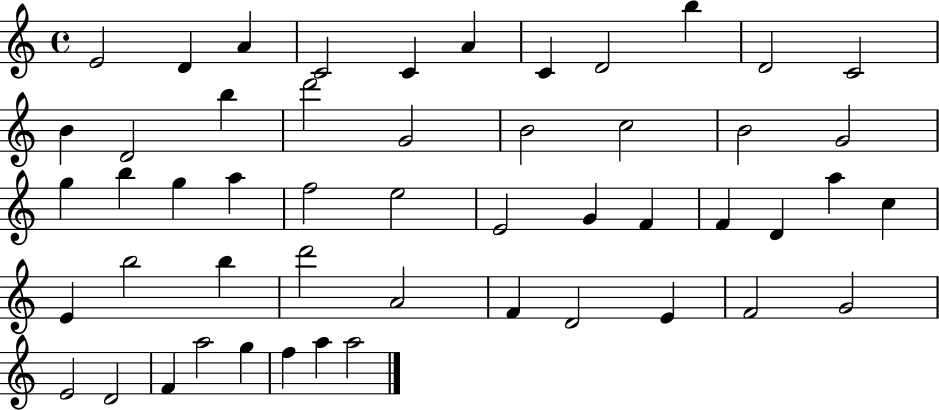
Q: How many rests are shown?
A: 0